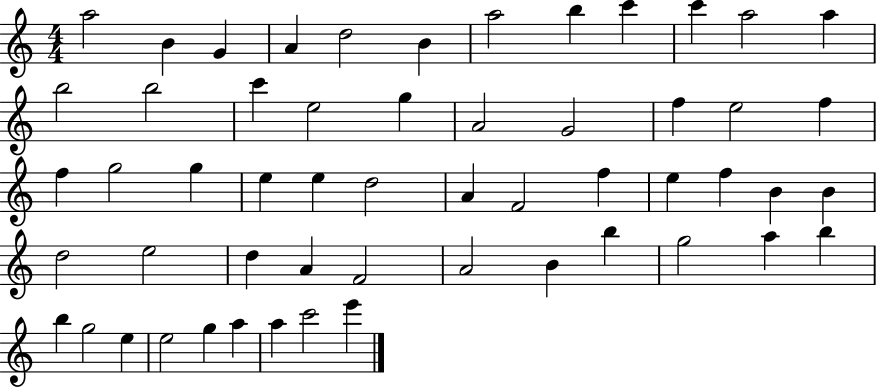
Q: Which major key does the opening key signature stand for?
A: C major